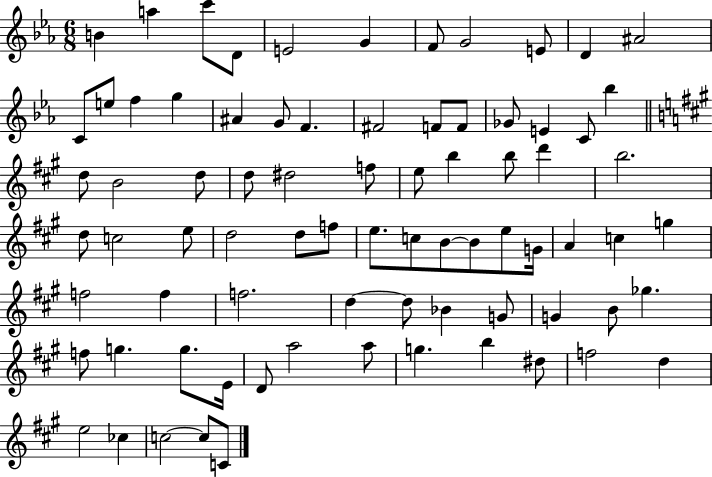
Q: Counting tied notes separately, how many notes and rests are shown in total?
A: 78